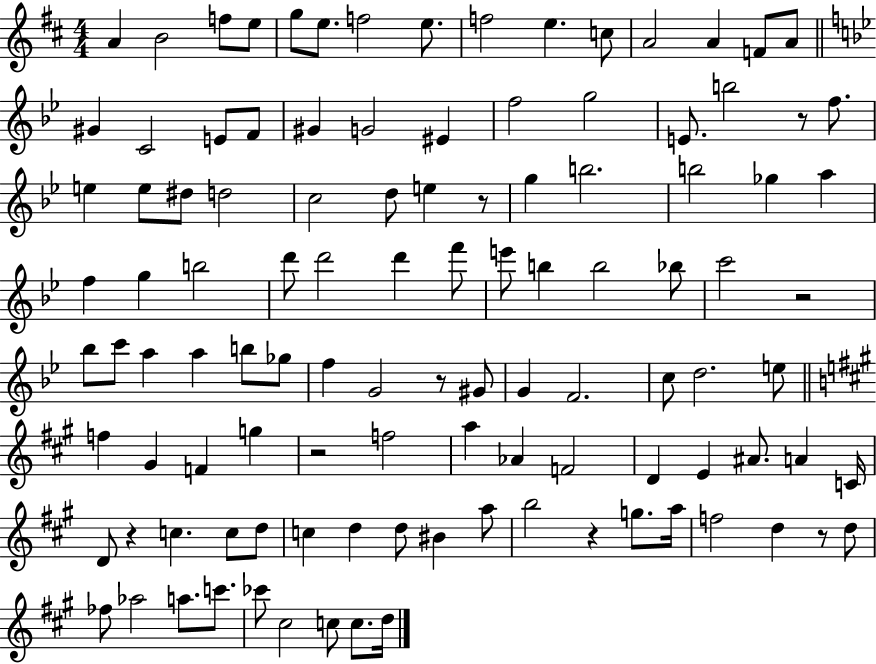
X:1
T:
M:4/4
L:1/8
K:D
A2 B4 =f e | g e3/2 =f4 e3/2 | =f4 e3 =c | A4 A2 =F A ||
K:Gm
^G2 C4 =E F | ^G2 =G4 ^E2 | f4 g4 | =E3/2 =b4 z f3/2 |
=e2 =e ^d =d4 | c4 d =e2 z | g2 =b6 | =b4 _g2 a2 |
f2 g2 =b4 | d' d'4 d'2 f' | =e' =b2 =b4 _b | c'4 z4 |
b c' a2 a2 =b _g | f2 G4 z ^G | G2 F6 | c d6 =e ||
K:A
=f2 G2 =F2 =g2 | z4 =f4 | a2 _A2 =F4 | D2 E2 ^A3/2 =A2 =C/2 |
D z2 =c3 =c d | =c2 d2 d ^B2 a | b4 z2 =g3/2 a/2 | =f4 d2 z d |
_f _a4 =a3/2 =c'3/2 | _c' ^c4 =c =c3/2 d/2 |]